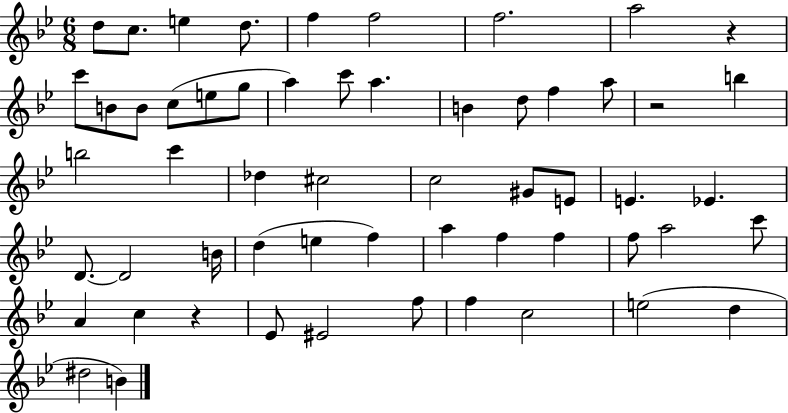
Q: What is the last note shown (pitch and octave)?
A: B4